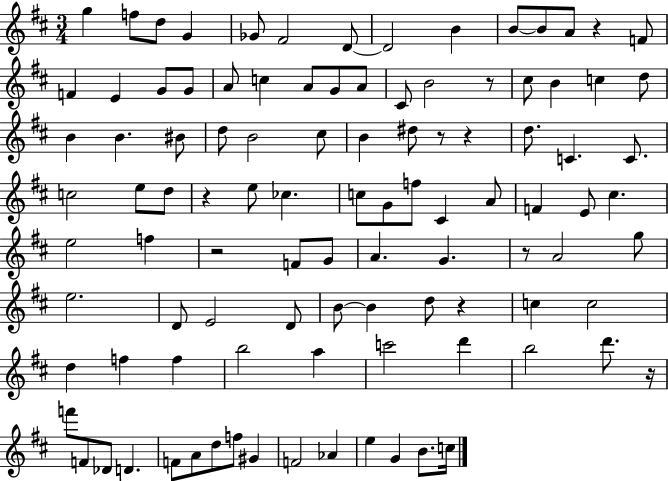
{
  \clef treble
  \numericTimeSignature
  \time 3/4
  \key d \major
  g''4 f''8 d''8 g'4 | ges'8 fis'2 d'8~ | d'2 b'4 | b'8~ b'8 a'8 r4 f'8 | \break f'4 e'4 g'8 g'8 | a'8 c''4 a'8 g'8 a'8 | cis'8 b'2 r8 | cis''8 b'4 c''4 d''8 | \break b'4 b'4. bis'8 | d''8 b'2 cis''8 | b'4 dis''8 r8 r4 | d''8. c'4. c'8. | \break c''2 e''8 d''8 | r4 e''8 ces''4. | c''8 g'8 f''8 cis'4 a'8 | f'4 e'8 cis''4. | \break e''2 f''4 | r2 f'8 g'8 | a'4. g'4. | r8 a'2 g''8 | \break e''2. | d'8 e'2 d'8 | b'8~ b'4 d''8 r4 | c''4 c''2 | \break d''4 f''4 f''4 | b''2 a''4 | c'''2 d'''4 | b''2 d'''8. r16 | \break f'''8 f'8 des'8 d'4. | f'8 a'8 d''8 f''8 gis'4 | f'2 aes'4 | e''4 g'4 b'8. c''16 | \break \bar "|."
}